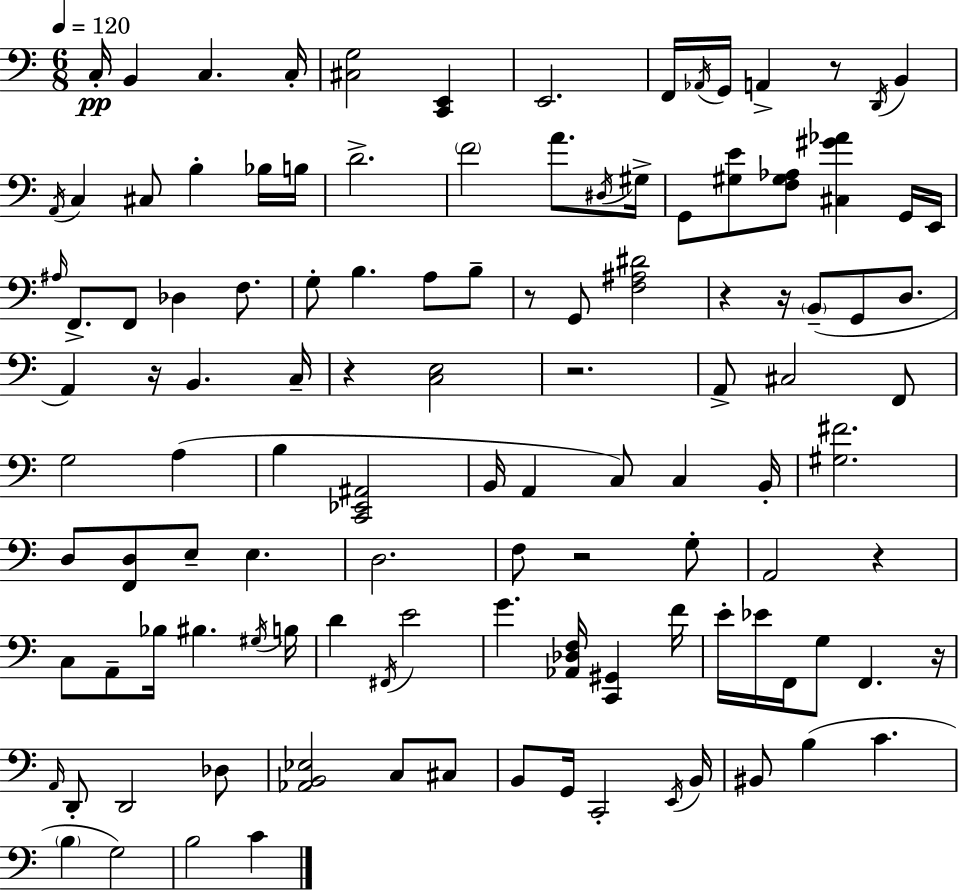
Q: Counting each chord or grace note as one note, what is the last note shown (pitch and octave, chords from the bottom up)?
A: C4